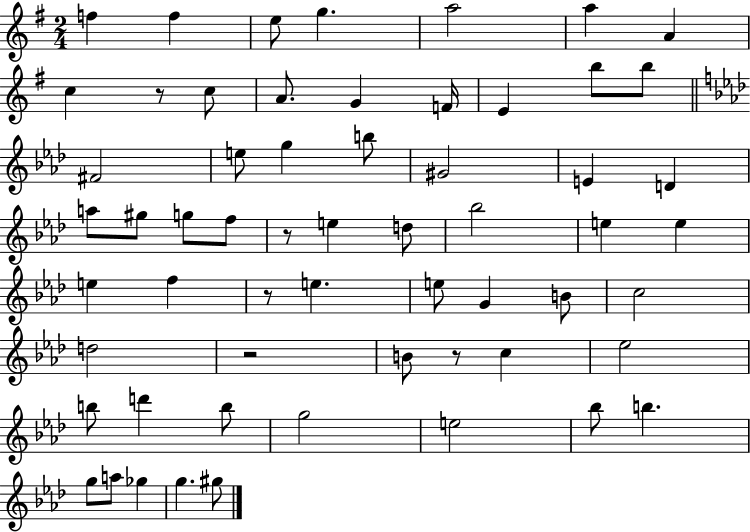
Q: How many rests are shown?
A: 5